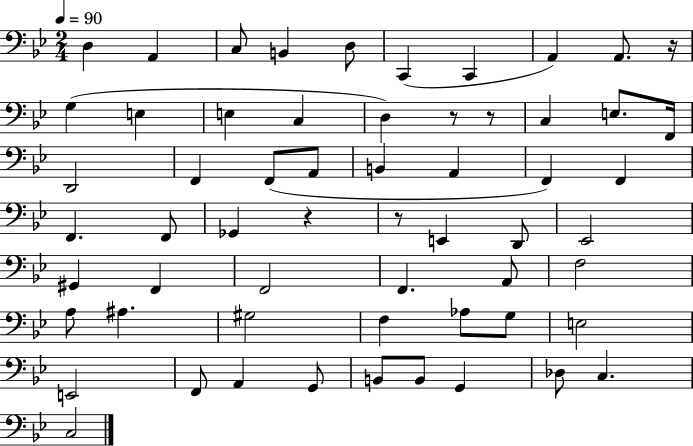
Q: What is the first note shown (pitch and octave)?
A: D3